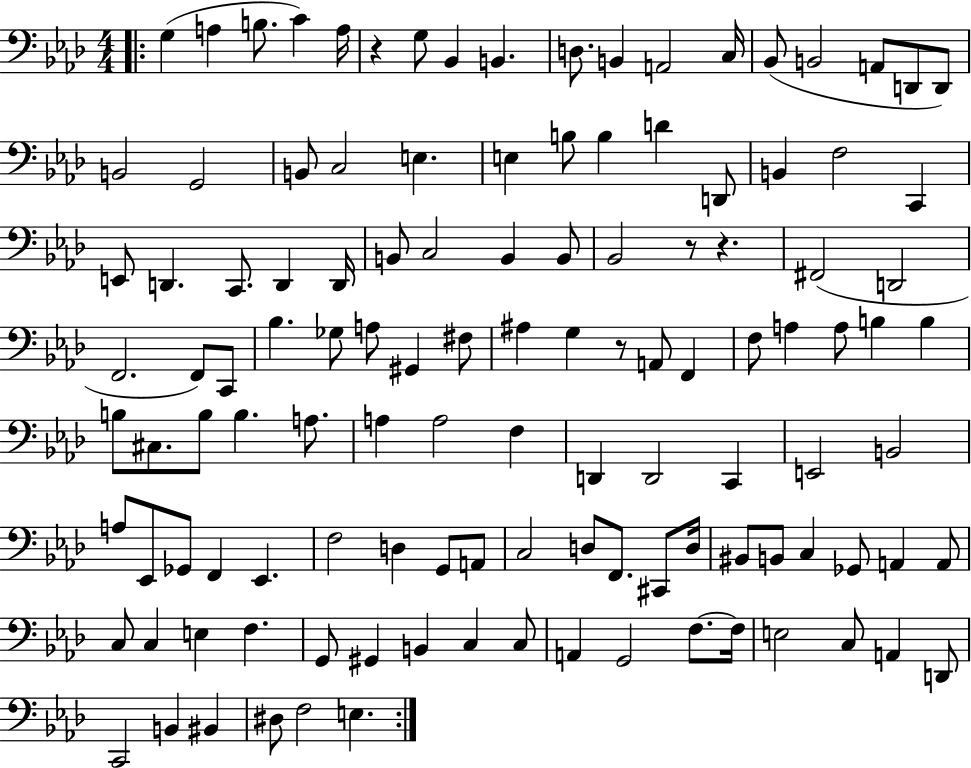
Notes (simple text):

G3/q A3/q B3/e. C4/q A3/s R/q G3/e Bb2/q B2/q. D3/e. B2/q A2/h C3/s Bb2/e B2/h A2/e D2/e D2/e B2/h G2/h B2/e C3/h E3/q. E3/q B3/e B3/q D4/q D2/e B2/q F3/h C2/q E2/e D2/q. C2/e. D2/q D2/s B2/e C3/h B2/q B2/e Bb2/h R/e R/q. F#2/h D2/h F2/h. F2/e C2/e Bb3/q. Gb3/e A3/e G#2/q F#3/e A#3/q G3/q R/e A2/e F2/q F3/e A3/q A3/e B3/q B3/q B3/e C#3/e. B3/e B3/q. A3/e. A3/q A3/h F3/q D2/q D2/h C2/q E2/h B2/h A3/e Eb2/e Gb2/e F2/q Eb2/q. F3/h D3/q G2/e A2/e C3/h D3/e F2/e. C#2/e D3/s B#2/e B2/e C3/q Gb2/e A2/q A2/e C3/e C3/q E3/q F3/q. G2/e G#2/q B2/q C3/q C3/e A2/q G2/h F3/e. F3/s E3/h C3/e A2/q D2/e C2/h B2/q B#2/q D#3/e F3/h E3/q.